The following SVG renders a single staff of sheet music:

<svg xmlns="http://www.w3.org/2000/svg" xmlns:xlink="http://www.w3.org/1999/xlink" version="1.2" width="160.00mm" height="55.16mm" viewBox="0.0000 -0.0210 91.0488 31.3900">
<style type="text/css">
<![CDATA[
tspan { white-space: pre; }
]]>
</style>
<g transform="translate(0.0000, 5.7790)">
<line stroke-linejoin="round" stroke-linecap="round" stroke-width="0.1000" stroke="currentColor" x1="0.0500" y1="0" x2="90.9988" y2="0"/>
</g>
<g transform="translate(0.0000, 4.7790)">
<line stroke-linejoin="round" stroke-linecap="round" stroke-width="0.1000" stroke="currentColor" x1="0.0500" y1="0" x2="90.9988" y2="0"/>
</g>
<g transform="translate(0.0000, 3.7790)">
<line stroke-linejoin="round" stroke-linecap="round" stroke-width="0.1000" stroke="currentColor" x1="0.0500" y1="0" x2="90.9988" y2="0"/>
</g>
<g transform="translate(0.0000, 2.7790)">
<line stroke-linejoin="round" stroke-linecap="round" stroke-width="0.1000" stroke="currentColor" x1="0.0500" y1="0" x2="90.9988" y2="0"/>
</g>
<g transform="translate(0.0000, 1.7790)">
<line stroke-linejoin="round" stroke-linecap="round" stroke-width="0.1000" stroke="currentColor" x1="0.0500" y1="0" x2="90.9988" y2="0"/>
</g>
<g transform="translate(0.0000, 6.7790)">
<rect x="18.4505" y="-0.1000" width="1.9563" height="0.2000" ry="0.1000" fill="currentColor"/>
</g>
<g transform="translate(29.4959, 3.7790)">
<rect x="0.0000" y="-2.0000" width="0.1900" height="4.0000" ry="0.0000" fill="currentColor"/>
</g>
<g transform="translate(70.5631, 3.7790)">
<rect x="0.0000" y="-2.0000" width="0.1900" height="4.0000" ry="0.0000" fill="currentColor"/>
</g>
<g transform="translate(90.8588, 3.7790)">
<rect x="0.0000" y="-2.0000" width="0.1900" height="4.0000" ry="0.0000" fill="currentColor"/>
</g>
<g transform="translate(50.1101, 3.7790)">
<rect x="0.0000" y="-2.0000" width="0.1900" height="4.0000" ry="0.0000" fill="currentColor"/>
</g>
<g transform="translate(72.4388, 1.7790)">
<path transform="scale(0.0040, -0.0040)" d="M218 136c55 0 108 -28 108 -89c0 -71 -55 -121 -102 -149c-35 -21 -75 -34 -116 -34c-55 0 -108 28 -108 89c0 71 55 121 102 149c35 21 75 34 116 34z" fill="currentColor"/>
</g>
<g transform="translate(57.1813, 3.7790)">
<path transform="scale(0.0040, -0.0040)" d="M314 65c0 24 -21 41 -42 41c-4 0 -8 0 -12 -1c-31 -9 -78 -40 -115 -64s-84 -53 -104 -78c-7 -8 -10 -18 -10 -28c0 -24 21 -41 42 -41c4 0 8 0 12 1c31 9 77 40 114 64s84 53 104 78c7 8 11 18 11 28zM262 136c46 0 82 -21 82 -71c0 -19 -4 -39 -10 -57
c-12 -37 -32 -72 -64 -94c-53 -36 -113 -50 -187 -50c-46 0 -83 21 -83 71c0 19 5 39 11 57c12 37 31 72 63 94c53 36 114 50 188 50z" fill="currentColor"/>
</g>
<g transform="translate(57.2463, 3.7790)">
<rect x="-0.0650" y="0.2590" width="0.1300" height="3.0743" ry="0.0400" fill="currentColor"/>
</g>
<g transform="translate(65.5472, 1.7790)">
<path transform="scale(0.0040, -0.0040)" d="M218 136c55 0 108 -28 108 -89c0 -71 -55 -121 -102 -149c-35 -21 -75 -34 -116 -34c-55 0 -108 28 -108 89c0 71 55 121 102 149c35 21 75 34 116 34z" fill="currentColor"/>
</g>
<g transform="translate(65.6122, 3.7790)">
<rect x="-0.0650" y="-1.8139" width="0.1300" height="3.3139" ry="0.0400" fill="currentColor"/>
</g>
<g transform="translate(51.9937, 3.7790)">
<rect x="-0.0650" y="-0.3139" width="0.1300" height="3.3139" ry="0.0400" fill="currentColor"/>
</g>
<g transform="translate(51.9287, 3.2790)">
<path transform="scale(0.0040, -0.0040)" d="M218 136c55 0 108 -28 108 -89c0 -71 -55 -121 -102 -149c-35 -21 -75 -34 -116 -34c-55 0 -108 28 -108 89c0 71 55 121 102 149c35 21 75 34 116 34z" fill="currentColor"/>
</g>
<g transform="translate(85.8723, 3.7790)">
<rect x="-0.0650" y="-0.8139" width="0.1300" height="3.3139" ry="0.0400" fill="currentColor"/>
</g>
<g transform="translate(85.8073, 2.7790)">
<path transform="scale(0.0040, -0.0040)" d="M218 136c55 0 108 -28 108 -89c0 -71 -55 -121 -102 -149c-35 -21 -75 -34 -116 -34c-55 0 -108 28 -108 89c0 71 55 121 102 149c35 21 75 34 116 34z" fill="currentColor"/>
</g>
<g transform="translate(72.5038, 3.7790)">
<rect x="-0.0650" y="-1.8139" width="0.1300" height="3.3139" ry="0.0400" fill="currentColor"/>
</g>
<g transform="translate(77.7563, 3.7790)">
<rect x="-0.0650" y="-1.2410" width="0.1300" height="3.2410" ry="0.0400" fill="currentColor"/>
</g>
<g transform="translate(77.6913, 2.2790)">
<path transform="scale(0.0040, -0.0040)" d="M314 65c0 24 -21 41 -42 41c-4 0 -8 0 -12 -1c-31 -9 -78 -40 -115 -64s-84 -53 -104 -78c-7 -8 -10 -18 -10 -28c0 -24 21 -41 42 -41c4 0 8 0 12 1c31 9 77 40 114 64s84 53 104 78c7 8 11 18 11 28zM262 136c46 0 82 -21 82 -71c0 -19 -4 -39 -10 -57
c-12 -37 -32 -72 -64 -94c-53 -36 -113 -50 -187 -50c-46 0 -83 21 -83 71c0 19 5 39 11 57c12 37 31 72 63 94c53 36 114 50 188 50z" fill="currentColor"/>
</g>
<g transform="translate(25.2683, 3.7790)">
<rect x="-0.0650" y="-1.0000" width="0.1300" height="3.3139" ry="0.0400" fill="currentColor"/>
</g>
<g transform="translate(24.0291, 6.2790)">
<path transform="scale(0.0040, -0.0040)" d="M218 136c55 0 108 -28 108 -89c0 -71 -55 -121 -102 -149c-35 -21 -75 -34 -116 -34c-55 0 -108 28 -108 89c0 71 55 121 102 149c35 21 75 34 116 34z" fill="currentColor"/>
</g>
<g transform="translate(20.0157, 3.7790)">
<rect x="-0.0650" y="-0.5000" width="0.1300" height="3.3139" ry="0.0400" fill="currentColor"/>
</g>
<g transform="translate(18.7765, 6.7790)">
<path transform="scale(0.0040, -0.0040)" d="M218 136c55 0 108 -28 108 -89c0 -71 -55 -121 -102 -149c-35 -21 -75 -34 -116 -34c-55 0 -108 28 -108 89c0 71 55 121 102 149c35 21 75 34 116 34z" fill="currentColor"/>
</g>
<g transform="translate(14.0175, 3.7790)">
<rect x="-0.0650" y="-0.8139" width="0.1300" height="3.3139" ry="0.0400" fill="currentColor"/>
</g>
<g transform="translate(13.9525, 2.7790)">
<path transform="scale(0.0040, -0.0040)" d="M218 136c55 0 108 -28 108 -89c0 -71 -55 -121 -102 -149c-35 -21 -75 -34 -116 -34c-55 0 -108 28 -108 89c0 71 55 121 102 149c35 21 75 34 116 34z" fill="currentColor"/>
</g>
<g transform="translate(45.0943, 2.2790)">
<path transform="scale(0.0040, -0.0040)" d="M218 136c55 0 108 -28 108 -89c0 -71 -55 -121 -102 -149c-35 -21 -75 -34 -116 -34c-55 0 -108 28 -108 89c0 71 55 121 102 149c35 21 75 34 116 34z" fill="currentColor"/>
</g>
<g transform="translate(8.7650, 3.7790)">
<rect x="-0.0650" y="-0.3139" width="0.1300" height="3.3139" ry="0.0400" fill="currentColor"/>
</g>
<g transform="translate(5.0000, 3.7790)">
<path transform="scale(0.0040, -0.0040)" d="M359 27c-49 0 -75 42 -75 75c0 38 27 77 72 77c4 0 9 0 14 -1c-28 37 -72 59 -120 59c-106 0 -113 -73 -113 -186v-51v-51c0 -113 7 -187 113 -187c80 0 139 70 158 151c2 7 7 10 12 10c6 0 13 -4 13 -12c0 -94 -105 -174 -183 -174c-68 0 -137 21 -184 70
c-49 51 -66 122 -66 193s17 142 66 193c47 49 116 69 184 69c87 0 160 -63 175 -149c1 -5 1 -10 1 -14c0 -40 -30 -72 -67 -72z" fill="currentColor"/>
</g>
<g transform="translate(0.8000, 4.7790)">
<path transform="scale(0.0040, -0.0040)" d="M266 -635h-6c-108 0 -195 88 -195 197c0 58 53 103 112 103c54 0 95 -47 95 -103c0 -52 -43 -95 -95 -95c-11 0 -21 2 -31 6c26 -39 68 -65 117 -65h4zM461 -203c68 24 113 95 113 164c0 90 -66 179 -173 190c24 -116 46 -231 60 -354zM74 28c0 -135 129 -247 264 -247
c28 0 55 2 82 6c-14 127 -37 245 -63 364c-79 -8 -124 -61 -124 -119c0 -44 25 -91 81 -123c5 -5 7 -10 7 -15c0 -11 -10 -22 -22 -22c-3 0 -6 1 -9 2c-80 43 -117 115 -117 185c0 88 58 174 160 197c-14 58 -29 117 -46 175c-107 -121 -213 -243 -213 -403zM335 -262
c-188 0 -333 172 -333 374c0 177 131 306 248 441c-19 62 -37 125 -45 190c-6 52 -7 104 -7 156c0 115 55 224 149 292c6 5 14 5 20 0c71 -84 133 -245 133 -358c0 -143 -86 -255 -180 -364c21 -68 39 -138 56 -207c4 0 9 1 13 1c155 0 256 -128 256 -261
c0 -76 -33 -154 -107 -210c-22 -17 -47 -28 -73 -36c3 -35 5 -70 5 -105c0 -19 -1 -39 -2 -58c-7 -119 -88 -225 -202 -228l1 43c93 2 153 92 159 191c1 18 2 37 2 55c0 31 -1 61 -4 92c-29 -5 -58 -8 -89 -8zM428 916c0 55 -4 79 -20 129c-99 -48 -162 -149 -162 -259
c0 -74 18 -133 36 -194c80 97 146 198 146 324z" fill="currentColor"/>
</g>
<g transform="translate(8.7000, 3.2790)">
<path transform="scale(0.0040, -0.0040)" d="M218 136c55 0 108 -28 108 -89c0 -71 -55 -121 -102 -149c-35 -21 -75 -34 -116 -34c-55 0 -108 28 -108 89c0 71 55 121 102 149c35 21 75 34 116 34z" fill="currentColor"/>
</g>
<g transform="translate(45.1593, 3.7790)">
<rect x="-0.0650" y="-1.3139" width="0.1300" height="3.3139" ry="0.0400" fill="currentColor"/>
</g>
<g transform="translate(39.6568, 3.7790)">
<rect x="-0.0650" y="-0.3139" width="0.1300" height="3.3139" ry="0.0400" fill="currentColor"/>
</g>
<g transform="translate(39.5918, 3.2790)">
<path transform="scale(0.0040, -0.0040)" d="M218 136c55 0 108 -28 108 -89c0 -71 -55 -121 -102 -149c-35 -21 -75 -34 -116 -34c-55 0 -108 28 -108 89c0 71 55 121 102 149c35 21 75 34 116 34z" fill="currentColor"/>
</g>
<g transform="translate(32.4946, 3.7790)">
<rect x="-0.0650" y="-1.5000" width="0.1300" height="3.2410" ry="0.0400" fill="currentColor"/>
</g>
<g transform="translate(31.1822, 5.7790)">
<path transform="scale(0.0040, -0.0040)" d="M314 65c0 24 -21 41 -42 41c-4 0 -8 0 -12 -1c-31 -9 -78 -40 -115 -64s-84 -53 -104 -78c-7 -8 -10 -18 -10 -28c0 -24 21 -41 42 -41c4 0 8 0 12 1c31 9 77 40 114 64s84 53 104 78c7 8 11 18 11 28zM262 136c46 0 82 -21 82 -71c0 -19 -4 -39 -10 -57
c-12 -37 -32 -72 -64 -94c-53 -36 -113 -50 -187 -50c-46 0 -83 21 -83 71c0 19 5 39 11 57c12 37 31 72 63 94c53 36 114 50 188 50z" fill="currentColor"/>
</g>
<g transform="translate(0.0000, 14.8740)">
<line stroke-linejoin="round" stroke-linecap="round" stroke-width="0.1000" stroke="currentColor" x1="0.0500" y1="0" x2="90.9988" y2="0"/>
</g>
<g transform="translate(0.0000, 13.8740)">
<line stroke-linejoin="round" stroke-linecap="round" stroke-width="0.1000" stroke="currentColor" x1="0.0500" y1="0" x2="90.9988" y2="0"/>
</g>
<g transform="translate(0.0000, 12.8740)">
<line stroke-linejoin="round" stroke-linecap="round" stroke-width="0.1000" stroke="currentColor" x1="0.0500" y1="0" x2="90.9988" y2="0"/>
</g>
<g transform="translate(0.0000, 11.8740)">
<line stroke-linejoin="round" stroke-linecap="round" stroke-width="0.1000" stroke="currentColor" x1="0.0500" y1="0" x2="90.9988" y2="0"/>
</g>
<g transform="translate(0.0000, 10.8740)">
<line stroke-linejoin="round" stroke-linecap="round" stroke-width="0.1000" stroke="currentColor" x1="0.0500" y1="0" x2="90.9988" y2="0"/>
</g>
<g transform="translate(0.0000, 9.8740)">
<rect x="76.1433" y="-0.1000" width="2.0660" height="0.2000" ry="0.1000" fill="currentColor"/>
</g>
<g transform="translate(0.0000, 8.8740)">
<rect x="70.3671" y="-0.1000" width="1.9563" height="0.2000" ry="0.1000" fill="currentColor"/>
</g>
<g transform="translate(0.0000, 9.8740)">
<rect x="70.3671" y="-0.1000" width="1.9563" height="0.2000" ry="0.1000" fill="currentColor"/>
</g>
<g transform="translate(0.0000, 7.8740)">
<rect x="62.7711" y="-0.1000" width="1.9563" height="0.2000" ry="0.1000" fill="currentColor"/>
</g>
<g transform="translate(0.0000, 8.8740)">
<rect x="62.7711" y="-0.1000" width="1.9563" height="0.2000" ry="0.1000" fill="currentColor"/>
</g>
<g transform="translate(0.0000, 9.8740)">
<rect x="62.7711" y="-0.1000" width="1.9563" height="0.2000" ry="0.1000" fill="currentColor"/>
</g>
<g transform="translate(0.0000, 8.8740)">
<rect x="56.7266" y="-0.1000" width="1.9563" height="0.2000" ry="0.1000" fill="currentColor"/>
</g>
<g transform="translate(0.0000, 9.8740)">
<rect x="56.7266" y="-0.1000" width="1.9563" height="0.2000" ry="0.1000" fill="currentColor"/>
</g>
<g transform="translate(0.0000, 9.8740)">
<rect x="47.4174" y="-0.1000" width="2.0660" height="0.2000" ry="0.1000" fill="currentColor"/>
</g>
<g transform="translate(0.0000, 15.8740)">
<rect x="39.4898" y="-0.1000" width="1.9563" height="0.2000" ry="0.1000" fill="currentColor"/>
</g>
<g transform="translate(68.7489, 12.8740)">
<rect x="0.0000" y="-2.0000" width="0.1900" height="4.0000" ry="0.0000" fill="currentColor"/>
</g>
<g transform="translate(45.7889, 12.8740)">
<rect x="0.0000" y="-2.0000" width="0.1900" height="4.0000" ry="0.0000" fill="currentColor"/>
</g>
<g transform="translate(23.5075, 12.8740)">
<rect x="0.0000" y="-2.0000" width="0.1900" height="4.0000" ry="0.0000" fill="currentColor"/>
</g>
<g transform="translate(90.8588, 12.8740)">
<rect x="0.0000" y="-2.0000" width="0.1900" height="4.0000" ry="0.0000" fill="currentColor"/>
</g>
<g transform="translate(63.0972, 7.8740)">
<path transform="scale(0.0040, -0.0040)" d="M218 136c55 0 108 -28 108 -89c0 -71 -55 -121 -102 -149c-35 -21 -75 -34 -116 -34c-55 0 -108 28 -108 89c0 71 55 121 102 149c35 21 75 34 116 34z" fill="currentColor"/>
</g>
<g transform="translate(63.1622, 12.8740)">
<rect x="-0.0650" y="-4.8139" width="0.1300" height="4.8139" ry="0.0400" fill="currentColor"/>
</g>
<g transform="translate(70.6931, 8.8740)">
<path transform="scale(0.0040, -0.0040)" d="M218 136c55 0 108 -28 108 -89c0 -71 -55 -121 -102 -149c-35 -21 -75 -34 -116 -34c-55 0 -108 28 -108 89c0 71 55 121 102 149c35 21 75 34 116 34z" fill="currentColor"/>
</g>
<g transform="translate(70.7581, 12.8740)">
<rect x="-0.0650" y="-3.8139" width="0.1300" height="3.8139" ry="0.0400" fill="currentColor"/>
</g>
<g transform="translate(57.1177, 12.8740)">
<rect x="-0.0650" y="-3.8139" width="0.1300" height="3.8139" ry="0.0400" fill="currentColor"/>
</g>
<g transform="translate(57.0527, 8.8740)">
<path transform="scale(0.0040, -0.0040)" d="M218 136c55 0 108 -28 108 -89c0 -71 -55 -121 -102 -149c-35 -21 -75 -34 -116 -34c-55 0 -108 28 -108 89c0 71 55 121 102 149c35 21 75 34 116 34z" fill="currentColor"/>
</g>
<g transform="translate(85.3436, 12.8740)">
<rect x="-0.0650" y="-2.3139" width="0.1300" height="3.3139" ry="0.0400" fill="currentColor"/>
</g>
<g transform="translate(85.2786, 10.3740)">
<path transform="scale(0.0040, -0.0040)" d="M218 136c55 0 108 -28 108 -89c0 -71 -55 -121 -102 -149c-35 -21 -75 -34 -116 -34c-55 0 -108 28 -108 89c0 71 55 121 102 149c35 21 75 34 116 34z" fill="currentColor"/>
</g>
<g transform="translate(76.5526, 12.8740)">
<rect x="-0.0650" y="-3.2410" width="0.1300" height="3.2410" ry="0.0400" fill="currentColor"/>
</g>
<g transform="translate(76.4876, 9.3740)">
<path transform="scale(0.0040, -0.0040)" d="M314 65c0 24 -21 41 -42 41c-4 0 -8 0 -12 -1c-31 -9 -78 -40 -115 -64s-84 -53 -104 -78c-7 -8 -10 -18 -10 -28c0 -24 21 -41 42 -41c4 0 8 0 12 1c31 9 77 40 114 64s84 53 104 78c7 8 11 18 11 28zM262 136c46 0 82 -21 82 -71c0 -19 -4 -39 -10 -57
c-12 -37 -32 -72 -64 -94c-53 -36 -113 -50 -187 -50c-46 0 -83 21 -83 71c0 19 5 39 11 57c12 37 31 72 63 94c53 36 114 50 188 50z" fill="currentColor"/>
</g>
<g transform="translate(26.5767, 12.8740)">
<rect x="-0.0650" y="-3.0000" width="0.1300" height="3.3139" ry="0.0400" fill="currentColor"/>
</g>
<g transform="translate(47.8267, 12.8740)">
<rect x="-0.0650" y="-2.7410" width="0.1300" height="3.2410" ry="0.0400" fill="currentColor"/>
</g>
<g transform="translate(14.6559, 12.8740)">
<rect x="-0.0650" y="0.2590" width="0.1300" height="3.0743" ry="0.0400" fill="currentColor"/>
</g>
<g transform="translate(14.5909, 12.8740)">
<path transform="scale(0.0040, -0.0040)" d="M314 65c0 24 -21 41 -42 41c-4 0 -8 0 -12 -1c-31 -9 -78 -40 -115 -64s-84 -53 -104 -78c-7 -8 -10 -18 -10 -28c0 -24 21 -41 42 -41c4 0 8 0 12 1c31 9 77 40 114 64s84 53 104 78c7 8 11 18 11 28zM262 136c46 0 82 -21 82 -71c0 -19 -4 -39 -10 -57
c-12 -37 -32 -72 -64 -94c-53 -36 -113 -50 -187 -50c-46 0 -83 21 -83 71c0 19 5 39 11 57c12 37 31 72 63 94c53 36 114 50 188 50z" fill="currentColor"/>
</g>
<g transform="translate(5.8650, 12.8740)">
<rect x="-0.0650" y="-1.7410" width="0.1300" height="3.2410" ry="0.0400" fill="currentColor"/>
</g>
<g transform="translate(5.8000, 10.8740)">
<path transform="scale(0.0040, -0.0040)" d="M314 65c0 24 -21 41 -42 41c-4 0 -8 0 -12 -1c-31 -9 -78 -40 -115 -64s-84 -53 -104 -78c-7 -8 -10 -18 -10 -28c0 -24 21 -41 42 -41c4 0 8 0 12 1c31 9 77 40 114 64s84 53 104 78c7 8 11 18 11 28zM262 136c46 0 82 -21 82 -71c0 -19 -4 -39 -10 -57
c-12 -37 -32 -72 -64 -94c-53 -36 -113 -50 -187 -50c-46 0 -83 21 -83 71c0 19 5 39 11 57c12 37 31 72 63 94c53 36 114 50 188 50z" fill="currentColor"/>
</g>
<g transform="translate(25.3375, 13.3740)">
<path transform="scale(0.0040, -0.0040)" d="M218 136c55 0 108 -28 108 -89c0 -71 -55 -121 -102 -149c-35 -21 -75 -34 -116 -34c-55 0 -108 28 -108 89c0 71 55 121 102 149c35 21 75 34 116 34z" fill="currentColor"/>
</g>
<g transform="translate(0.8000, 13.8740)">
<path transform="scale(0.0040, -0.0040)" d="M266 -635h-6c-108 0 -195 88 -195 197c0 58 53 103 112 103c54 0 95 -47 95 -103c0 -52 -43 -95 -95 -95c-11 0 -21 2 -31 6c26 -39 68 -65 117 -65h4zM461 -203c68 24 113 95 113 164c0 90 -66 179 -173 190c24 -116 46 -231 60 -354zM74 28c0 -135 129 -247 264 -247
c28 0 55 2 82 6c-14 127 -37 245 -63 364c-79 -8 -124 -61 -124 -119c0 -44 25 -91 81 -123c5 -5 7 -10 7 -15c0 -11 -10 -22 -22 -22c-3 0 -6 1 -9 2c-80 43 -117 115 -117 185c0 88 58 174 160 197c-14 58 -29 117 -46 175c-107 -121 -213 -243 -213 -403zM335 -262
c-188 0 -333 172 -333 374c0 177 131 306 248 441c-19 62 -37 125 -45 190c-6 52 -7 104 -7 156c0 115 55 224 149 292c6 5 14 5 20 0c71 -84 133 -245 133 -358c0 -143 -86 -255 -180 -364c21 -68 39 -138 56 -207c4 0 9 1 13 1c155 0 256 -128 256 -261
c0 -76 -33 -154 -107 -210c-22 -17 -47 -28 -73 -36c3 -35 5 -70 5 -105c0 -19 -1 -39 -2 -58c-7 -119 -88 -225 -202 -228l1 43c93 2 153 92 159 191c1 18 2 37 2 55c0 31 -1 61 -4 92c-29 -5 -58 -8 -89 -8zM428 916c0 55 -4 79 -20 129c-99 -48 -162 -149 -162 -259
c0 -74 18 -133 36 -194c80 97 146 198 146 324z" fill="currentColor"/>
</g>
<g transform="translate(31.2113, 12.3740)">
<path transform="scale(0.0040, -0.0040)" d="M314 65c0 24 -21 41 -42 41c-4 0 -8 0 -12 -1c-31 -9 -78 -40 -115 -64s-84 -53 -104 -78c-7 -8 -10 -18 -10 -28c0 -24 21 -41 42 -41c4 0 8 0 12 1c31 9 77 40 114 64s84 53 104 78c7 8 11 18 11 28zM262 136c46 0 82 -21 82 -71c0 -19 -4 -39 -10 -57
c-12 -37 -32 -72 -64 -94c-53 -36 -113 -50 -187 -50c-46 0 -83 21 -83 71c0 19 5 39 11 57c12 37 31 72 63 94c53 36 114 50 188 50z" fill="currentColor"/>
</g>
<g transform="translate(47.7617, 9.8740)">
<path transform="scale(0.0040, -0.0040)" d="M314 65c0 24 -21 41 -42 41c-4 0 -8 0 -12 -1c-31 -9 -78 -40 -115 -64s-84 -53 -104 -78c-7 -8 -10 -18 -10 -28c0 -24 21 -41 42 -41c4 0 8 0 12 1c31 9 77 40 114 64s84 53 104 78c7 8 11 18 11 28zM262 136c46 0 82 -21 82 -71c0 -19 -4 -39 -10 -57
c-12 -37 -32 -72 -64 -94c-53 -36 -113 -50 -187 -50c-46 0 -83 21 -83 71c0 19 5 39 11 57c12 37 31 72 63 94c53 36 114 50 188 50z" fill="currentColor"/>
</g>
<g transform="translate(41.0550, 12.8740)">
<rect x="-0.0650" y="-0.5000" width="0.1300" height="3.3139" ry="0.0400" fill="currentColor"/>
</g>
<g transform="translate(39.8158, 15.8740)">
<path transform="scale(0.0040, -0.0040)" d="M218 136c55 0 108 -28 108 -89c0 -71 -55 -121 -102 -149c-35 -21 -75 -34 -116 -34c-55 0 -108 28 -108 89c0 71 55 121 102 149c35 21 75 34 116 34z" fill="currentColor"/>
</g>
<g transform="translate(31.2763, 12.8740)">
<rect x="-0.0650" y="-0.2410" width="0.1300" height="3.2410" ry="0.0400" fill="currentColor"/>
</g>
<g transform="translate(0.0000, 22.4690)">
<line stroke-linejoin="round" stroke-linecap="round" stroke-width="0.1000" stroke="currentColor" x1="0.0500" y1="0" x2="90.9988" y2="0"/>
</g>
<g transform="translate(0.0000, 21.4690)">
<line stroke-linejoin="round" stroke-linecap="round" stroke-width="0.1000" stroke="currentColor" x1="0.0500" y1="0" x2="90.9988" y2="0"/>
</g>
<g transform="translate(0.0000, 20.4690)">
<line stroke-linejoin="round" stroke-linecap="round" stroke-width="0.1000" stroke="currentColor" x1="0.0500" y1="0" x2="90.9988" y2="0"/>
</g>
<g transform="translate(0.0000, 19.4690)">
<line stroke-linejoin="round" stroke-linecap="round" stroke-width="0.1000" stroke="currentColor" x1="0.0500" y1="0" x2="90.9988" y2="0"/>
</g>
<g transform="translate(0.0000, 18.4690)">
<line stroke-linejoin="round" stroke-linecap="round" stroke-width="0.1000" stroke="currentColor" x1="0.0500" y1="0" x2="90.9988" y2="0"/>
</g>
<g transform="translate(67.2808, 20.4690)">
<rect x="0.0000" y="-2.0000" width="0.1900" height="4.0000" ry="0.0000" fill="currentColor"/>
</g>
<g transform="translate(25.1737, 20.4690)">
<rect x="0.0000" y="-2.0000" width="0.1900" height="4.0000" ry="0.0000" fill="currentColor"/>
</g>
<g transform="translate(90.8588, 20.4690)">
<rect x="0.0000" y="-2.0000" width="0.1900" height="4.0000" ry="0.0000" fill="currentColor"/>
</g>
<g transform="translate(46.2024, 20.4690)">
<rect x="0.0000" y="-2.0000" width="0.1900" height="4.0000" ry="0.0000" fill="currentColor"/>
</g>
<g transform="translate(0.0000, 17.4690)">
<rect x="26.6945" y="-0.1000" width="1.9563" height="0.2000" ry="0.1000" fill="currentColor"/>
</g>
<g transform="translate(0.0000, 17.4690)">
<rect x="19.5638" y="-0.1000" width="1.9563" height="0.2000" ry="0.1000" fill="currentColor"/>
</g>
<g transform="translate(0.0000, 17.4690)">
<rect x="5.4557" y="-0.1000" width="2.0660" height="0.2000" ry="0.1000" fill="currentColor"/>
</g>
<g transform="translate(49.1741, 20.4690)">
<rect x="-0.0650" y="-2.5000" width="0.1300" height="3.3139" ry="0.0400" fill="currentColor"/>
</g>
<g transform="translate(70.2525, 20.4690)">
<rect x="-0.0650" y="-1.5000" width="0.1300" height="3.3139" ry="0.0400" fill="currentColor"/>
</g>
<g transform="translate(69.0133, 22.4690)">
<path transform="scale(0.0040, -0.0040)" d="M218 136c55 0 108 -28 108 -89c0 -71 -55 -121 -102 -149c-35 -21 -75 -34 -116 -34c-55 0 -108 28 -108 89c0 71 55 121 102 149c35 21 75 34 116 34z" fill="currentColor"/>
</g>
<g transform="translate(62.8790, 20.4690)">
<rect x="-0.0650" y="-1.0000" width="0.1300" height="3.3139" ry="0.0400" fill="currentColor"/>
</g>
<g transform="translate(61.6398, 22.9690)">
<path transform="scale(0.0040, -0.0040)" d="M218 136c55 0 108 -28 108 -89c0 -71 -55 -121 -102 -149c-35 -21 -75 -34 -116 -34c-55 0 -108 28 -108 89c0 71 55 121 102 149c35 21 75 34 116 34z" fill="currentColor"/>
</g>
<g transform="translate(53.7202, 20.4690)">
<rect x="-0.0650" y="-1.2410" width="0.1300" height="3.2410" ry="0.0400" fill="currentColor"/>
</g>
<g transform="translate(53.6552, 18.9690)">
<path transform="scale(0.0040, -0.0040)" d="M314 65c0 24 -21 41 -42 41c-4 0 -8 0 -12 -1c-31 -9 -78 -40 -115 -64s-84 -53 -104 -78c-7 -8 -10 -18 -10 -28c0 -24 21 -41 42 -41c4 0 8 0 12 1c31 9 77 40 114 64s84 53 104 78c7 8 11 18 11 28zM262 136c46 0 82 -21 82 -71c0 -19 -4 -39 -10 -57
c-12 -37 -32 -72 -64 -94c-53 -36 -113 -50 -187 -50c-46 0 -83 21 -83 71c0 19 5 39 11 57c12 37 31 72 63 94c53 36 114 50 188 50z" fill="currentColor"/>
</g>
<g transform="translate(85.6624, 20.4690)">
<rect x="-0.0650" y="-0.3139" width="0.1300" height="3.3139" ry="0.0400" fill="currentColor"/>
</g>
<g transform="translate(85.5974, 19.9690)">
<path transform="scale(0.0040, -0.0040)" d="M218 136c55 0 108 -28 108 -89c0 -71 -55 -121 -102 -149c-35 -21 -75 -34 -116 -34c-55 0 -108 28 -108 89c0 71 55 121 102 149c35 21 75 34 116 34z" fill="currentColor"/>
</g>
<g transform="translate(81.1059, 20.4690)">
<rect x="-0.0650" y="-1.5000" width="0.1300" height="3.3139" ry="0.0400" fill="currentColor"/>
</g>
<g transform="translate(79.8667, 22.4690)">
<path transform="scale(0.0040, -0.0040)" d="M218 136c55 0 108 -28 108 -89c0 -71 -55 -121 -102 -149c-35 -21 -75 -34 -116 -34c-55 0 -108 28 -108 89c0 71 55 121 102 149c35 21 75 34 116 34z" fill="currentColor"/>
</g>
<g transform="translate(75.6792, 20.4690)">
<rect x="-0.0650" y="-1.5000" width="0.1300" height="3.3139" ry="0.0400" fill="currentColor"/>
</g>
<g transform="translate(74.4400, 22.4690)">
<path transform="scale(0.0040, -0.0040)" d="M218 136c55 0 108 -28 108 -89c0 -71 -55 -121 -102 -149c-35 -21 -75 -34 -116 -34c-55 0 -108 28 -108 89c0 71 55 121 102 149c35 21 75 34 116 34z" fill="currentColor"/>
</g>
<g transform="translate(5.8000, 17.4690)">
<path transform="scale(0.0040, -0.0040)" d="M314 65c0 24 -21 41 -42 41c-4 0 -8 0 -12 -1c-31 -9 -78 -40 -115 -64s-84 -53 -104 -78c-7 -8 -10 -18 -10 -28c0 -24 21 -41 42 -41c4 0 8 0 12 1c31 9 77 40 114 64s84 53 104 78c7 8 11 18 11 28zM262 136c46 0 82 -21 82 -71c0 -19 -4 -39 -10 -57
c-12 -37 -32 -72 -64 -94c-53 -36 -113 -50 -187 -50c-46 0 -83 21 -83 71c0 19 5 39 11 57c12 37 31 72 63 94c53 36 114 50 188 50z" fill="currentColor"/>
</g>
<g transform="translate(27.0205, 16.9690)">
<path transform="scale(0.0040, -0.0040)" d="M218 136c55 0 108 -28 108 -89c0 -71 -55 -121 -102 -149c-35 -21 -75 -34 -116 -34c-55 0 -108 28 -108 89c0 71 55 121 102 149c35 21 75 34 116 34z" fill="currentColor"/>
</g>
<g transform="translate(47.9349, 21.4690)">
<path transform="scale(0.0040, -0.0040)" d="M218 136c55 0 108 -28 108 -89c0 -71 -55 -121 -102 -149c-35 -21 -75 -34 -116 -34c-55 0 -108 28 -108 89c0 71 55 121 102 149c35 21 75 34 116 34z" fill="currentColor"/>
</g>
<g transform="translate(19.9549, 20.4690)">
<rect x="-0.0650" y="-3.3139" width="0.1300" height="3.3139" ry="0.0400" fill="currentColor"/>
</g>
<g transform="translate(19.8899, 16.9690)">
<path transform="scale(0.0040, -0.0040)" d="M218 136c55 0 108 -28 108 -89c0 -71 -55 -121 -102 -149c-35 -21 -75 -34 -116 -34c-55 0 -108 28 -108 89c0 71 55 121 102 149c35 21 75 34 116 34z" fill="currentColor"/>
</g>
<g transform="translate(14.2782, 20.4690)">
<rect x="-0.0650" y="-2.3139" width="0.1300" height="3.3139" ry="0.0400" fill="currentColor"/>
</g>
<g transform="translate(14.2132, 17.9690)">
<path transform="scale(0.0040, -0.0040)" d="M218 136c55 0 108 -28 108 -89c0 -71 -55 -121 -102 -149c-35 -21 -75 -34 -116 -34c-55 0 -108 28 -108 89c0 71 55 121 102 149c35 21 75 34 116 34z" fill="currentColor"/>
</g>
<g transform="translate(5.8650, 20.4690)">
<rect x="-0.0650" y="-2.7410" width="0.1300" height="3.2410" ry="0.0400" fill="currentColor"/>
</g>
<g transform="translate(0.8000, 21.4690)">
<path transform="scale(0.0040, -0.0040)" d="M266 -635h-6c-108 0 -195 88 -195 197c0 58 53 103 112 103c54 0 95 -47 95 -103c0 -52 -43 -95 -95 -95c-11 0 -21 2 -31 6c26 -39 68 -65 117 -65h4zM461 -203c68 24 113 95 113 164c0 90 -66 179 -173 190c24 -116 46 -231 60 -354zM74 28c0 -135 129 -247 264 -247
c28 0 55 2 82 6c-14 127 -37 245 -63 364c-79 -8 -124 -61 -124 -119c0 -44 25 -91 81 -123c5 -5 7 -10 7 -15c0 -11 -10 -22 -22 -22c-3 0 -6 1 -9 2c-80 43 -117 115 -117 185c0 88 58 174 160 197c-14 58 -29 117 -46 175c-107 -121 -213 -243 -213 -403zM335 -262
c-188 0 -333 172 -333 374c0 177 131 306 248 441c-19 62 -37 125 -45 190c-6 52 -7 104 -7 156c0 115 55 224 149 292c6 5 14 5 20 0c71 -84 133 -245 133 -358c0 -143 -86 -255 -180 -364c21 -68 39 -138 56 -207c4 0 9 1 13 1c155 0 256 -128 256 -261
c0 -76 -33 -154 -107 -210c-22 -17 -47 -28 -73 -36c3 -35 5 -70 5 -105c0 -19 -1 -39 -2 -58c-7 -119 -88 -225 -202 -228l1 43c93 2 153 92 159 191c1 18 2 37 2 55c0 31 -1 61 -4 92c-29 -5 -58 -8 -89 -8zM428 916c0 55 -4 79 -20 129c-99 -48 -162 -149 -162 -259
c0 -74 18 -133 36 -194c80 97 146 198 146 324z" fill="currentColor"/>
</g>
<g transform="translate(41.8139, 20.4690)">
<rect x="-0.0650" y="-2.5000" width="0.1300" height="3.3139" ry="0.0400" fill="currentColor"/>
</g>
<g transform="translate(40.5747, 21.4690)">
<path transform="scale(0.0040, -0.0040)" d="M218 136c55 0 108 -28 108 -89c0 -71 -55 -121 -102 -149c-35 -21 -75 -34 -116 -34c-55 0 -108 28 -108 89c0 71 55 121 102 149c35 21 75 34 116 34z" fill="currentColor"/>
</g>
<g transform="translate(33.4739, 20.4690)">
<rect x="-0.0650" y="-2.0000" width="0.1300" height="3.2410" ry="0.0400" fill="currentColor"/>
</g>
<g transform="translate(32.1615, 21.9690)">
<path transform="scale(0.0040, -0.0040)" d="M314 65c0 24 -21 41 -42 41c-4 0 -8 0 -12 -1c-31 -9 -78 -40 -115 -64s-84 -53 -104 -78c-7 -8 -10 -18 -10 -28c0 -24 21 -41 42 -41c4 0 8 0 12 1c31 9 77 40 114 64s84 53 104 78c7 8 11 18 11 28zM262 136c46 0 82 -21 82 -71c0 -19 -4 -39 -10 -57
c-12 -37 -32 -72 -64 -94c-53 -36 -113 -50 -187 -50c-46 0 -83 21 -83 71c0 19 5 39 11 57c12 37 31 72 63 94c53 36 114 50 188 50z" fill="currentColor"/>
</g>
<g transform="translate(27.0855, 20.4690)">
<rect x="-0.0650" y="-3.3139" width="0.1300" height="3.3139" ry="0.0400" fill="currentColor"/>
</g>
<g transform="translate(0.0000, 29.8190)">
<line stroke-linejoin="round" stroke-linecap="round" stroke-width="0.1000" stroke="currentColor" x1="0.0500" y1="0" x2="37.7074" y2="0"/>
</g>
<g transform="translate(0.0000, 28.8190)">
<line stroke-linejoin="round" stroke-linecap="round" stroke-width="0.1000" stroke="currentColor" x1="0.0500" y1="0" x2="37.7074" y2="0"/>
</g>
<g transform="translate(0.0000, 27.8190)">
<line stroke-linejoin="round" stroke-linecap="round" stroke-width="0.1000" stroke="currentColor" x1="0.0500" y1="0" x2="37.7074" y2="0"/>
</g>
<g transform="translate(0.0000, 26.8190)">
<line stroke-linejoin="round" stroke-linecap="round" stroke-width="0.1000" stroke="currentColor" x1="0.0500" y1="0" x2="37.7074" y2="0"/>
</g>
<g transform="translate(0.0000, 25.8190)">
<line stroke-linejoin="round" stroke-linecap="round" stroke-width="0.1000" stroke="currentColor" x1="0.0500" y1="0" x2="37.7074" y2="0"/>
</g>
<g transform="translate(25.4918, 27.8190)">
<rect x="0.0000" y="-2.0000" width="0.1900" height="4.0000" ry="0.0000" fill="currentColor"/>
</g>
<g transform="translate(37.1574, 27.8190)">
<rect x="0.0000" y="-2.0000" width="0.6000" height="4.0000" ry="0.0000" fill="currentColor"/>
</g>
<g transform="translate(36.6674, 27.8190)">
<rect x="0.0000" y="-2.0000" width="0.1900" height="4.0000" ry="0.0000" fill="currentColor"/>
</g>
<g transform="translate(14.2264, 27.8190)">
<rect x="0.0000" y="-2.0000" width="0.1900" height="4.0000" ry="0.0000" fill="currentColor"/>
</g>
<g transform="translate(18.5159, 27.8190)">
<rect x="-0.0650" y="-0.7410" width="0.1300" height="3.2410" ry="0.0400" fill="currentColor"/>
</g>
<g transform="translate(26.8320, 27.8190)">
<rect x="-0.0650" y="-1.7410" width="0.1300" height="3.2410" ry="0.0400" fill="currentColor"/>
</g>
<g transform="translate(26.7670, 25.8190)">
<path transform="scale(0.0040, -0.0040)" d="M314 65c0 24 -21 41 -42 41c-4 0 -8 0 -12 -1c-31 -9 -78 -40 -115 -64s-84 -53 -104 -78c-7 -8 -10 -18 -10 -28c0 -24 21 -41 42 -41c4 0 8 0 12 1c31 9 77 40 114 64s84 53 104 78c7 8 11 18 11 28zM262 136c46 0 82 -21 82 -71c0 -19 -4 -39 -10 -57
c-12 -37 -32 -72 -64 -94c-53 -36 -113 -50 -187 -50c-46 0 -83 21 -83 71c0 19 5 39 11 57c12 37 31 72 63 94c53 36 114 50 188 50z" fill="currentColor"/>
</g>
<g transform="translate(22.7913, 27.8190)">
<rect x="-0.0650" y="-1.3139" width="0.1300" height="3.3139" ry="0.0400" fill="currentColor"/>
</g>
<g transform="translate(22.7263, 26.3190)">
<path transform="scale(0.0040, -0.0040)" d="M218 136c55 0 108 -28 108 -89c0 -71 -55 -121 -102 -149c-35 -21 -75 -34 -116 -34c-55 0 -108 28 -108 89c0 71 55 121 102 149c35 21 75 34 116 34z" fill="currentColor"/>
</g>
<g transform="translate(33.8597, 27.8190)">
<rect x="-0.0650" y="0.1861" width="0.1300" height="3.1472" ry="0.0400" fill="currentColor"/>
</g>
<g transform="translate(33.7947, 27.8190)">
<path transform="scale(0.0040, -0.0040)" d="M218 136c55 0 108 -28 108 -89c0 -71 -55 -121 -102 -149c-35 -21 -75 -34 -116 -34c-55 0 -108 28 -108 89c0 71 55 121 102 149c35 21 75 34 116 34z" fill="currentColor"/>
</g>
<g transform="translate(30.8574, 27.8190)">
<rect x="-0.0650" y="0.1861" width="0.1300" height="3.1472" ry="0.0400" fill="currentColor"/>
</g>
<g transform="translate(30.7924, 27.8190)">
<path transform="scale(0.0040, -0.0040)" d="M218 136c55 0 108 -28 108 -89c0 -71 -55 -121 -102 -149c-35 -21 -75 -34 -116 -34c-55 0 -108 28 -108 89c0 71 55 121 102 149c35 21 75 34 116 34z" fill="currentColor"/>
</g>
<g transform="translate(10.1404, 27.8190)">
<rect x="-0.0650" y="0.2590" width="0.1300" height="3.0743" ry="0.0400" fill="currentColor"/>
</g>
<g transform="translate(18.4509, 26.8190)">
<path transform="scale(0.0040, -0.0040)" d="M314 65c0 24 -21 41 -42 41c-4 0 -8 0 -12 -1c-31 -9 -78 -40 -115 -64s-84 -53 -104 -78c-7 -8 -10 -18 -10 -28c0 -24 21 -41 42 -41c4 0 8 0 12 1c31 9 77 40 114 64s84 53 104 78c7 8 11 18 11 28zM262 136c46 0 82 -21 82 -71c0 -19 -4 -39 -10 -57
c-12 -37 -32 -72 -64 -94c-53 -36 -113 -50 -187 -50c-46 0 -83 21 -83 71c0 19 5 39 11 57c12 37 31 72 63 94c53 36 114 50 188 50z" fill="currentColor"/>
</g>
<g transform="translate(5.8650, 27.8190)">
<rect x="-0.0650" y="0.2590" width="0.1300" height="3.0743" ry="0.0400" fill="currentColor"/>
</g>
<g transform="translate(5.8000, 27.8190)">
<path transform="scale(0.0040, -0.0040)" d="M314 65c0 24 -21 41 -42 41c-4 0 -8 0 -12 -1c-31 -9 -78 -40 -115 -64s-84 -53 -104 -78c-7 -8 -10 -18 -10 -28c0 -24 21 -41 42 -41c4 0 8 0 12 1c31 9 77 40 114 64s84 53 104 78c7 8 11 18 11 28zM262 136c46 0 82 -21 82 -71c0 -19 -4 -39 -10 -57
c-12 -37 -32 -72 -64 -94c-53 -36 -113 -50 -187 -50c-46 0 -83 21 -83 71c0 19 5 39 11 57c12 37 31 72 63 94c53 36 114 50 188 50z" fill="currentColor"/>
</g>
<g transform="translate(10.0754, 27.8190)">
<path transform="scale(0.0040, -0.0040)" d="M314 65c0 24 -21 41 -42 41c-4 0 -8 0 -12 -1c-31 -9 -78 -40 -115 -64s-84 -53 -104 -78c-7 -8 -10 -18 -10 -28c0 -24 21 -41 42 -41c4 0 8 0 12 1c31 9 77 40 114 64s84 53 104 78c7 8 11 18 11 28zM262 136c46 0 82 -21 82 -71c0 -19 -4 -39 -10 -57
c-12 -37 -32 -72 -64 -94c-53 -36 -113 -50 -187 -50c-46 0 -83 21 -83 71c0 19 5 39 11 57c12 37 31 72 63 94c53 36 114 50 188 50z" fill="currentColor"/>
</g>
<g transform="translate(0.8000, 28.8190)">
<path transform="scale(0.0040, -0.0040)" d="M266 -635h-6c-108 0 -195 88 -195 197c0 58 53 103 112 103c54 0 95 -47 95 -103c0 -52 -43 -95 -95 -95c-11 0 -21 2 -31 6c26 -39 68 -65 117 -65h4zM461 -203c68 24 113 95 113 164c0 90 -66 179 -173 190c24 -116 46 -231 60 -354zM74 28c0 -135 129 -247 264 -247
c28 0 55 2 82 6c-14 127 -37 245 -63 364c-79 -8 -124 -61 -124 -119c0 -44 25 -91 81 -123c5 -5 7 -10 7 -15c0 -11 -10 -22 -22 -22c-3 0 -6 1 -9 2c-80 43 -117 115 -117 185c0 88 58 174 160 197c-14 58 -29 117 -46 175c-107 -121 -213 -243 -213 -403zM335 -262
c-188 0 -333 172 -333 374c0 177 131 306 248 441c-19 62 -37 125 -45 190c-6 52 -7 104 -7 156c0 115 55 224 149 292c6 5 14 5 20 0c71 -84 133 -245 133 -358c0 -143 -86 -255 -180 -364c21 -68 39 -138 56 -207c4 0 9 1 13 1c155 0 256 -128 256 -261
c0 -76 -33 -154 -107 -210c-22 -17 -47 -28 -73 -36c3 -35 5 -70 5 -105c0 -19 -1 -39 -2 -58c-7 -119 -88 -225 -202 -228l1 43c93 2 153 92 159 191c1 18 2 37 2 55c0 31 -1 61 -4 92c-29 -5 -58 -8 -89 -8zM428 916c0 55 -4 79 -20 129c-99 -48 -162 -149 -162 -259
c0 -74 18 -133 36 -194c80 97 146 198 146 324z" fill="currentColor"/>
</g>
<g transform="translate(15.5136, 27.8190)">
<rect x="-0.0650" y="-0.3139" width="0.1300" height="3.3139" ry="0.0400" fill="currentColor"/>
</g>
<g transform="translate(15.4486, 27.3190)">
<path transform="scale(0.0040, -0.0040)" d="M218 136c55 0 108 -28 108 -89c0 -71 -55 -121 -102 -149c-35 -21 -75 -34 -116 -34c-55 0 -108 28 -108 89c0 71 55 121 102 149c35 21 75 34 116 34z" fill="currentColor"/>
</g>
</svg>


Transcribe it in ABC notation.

X:1
T:
M:C
L:1/8
K:C
c2 d2 C2 D2 | E4 c2 e2 | c2 B4 f2 | f2 e4 d2 |
f4 B4 | A2 c4 C2 | a4 c'2 e'2 | c'2 b4 g2 |
a4 g2 b2 | b2 F4 G2 | G2 e4 D2 | E2 E2 E2 c2 |
B4 B4 | c2 d4 e2 | f4 B2 B2 |]